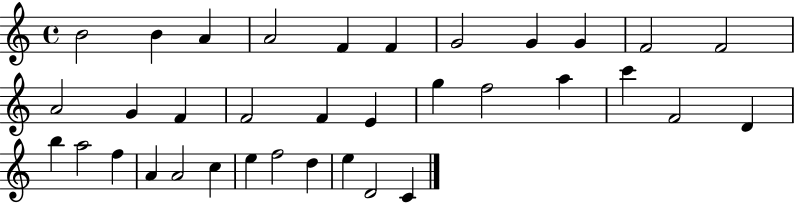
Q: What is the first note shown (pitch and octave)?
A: B4